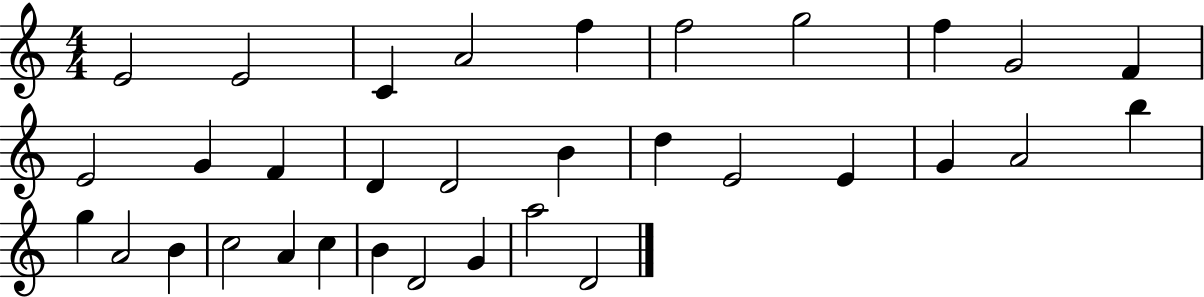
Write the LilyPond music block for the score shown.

{
  \clef treble
  \numericTimeSignature
  \time 4/4
  \key c \major
  e'2 e'2 | c'4 a'2 f''4 | f''2 g''2 | f''4 g'2 f'4 | \break e'2 g'4 f'4 | d'4 d'2 b'4 | d''4 e'2 e'4 | g'4 a'2 b''4 | \break g''4 a'2 b'4 | c''2 a'4 c''4 | b'4 d'2 g'4 | a''2 d'2 | \break \bar "|."
}